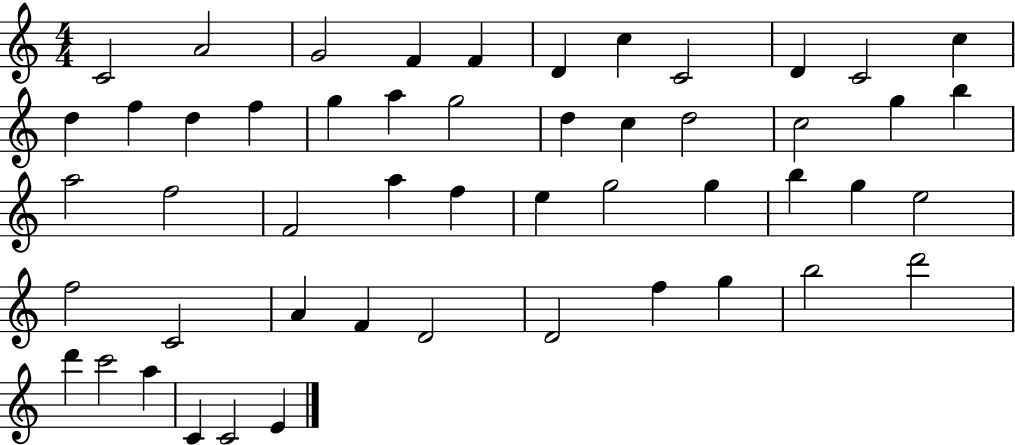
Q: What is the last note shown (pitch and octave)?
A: E4